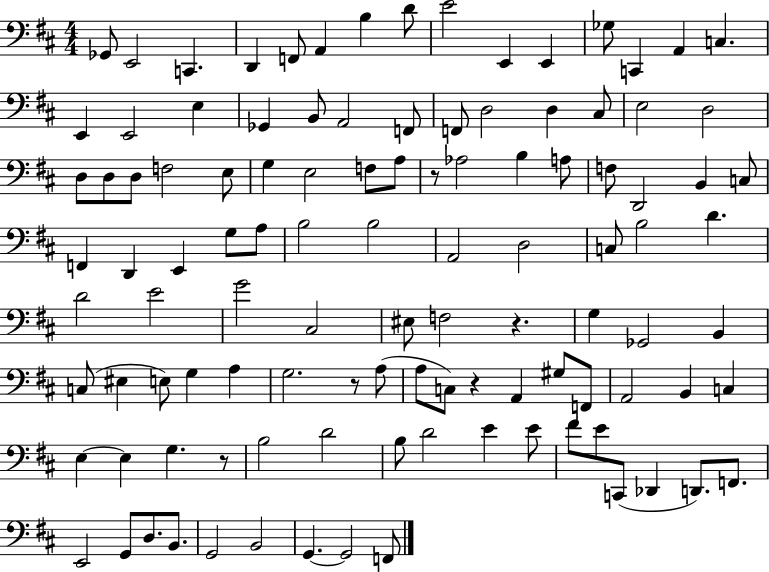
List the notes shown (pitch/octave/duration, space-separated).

Gb2/e E2/h C2/q. D2/q F2/e A2/q B3/q D4/e E4/h E2/q E2/q Gb3/e C2/q A2/q C3/q. E2/q E2/h E3/q Gb2/q B2/e A2/h F2/e F2/e D3/h D3/q C#3/e E3/h D3/h D3/e D3/e D3/e F3/h E3/e G3/q E3/h F3/e A3/e R/e Ab3/h B3/q A3/e F3/e D2/h B2/q C3/e F2/q D2/q E2/q G3/e A3/e B3/h B3/h A2/h D3/h C3/e B3/h D4/q. D4/h E4/h G4/h C#3/h E#3/e F3/h R/q. G3/q Gb2/h B2/q C3/e E#3/q E3/e G3/q A3/q G3/h. R/e A3/e A3/e C3/e R/q A2/q G#3/e F2/e A2/h B2/q C3/q E3/q E3/q G3/q. R/e B3/h D4/h B3/e D4/h E4/q E4/e F#4/e E4/e C2/e Db2/q D2/e. F2/e. E2/h G2/e D3/e. B2/e. G2/h B2/h G2/q. G2/h F2/e